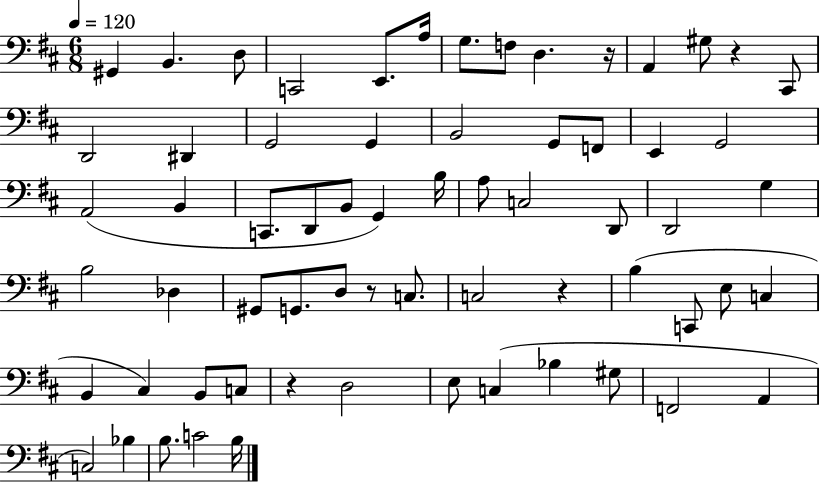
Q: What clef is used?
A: bass